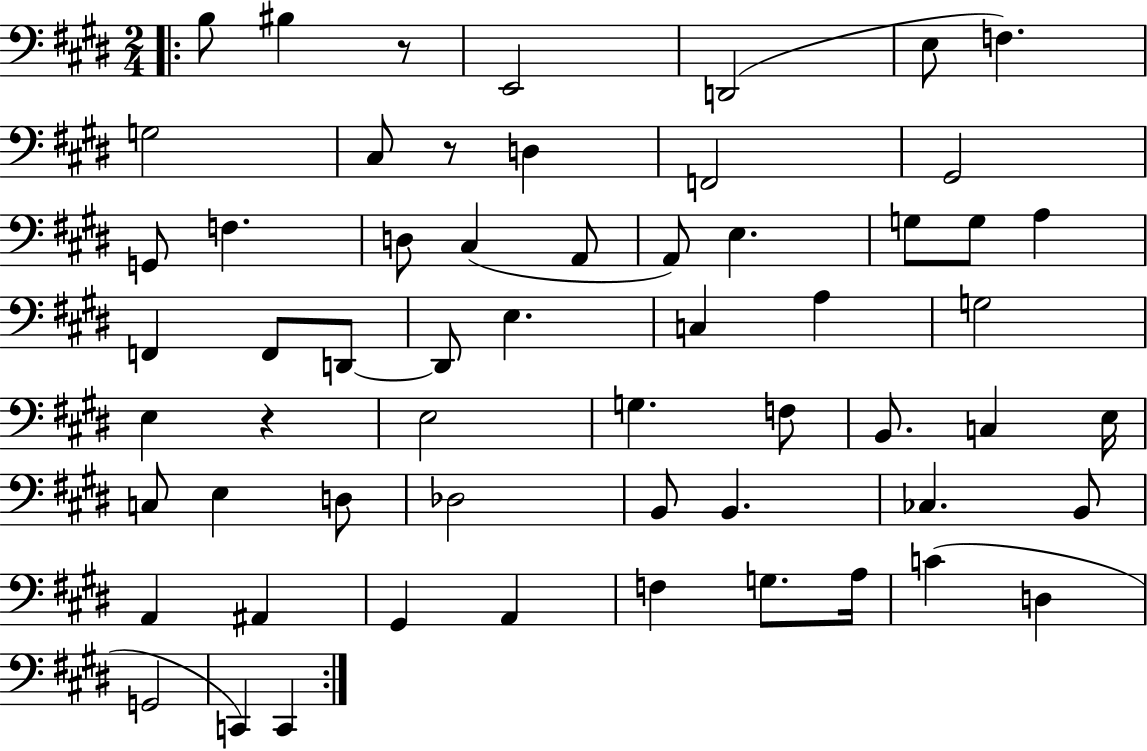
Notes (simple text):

B3/e B#3/q R/e E2/h D2/h E3/e F3/q. G3/h C#3/e R/e D3/q F2/h G#2/h G2/e F3/q. D3/e C#3/q A2/e A2/e E3/q. G3/e G3/e A3/q F2/q F2/e D2/e D2/e E3/q. C3/q A3/q G3/h E3/q R/q E3/h G3/q. F3/e B2/e. C3/q E3/s C3/e E3/q D3/e Db3/h B2/e B2/q. Cb3/q. B2/e A2/q A#2/q G#2/q A2/q F3/q G3/e. A3/s C4/q D3/q G2/h C2/q C2/q